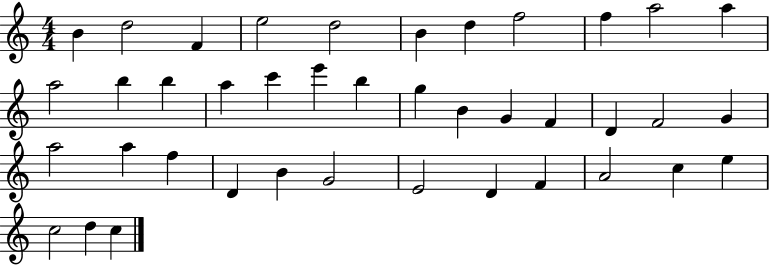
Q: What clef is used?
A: treble